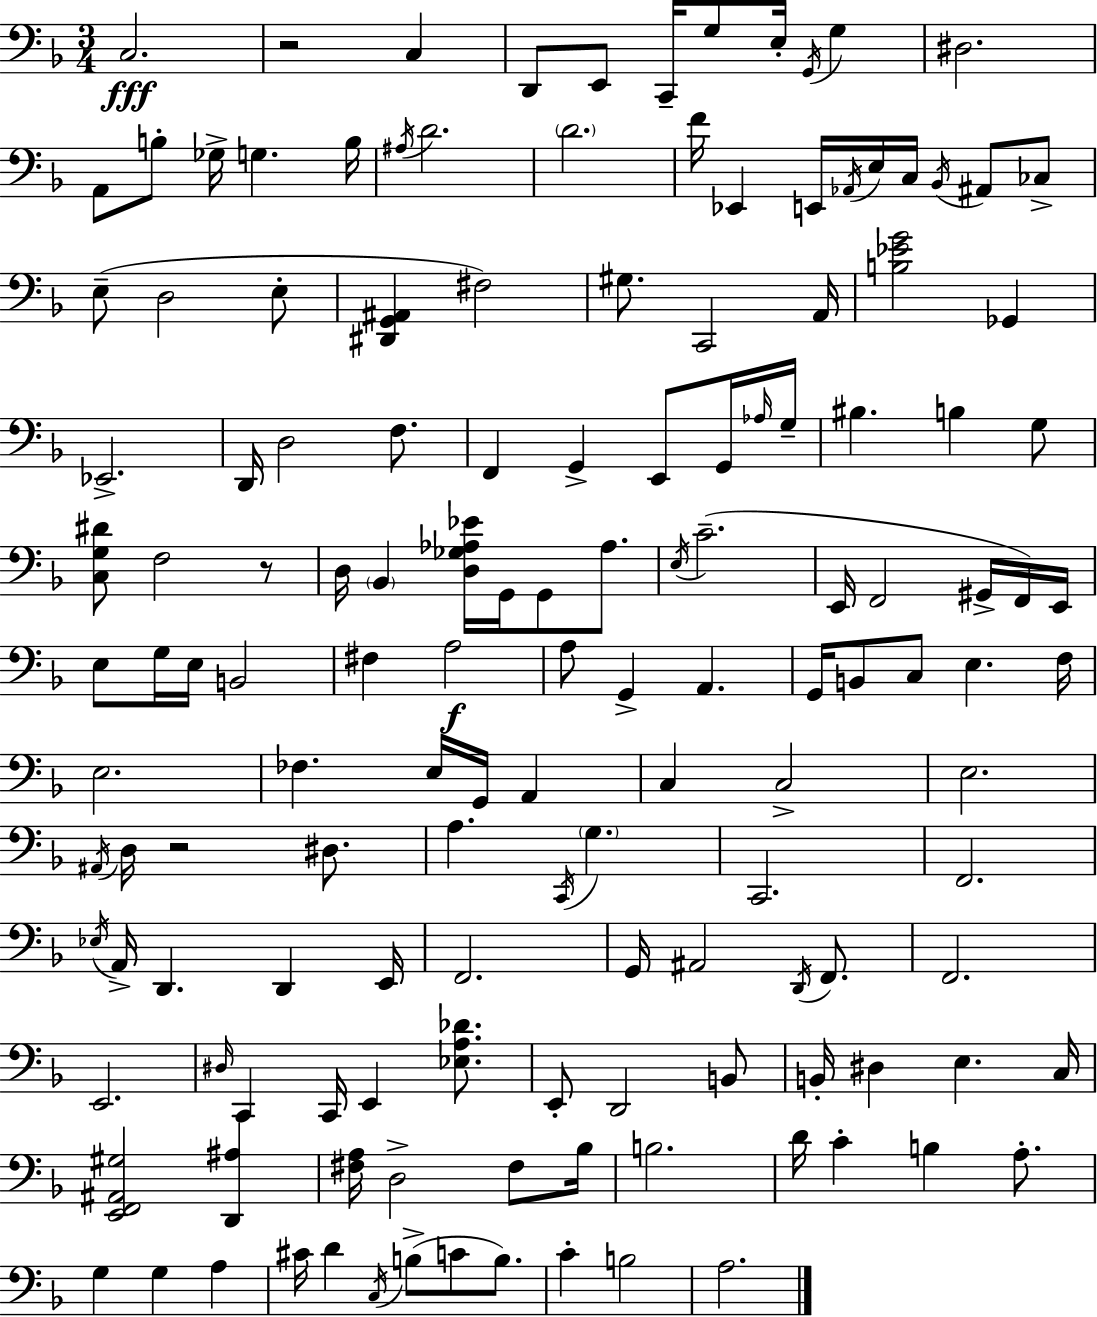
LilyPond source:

{
  \clef bass
  \numericTimeSignature
  \time 3/4
  \key d \minor
  c2.\fff | r2 c4 | d,8 e,8 c,16-- g8 e16-. \acciaccatura { g,16 } g4 | dis2. | \break a,8 b8-. ges16-> g4. b16 | \acciaccatura { ais16 } d'2. | \parenthesize d'2. | f'16 ees,4 e,16 \acciaccatura { aes,16 } e16 c16 \acciaccatura { bes,16 } ais,8 ces8-> | \break e8--( d2 e8-. | <dis, g, ais,>4 fis2) | gis8. c,2 a,16 | <b ees' g'>2 ges,4 | \break ees,2.-> | d,16 d2 f8. | f,4 g,4-> e,8 g,16 \grace { aes16 } g16-- | bis4. b4 g8 | \break <c g dis'>8 f2 r8 | d16 \parenthesize bes,4 <d ges aes ees'>16 g,16 g,8 aes8. | \acciaccatura { e16 }( c'2.-- | e,16 f,2 gis,16-> f,16) e,16 | \break e8 g16 e16 b,2 | fis4 a2\f | a8 g,4-> a,4. | g,16 b,8 c8 e4. f16 | \break e2. | fes4. e16 g,16 a,4 | c4 c2-> | e2. | \break \acciaccatura { ais,16 } d16 r2 dis8. | a4. \acciaccatura { c,16 } \parenthesize g4. | c,2. | f,2. | \break \acciaccatura { ees16 } a,16-> d,4. d,4 e,16 | f,2. | g,16 ais,2 \acciaccatura { d,16 } f,8. | f,2. | \break e,2. | \grace { dis16 } c,4 c,16 e,4 <ees a des'>8. | e,8-. d,2 b,8 | b,16-. dis4 e4. c16 | \break <e, f, ais, gis>2 <d, ais>4 | <fis a>16 d2-> fis8 bes16 | b2. | d'16 c'4-. b4 a8.-. | \break g4 g4 a4 | cis'16 d'4 \acciaccatura { c16 } b8->( c'8 b8.) | c'4-. b2 | a2. | \break \bar "|."
}